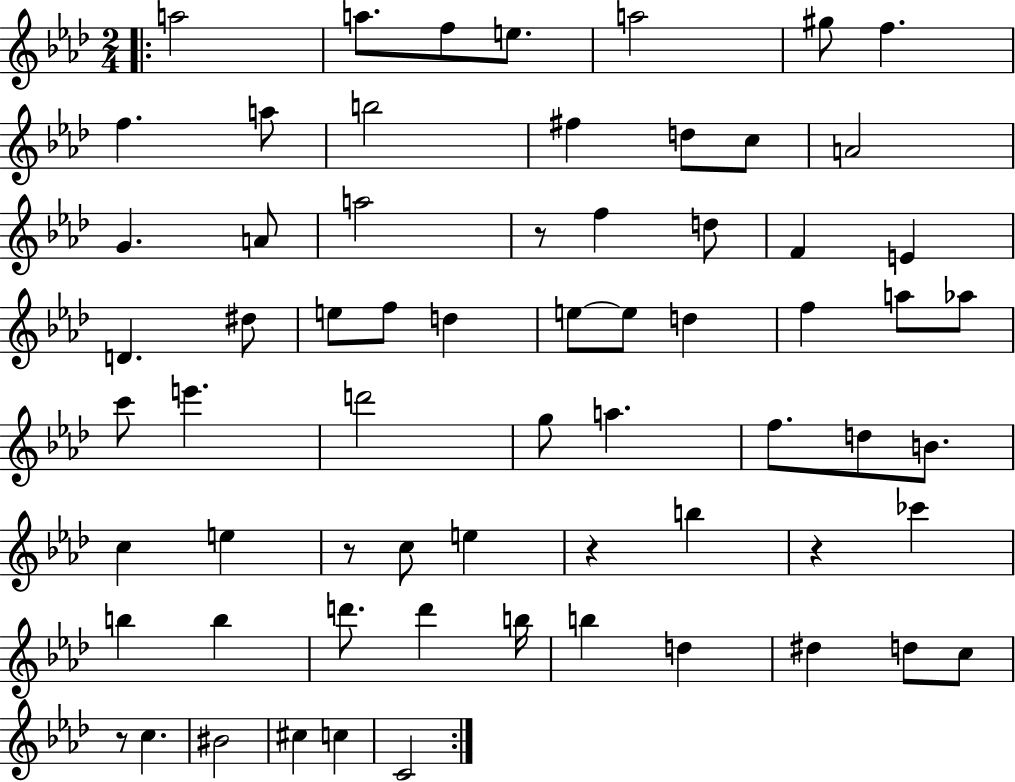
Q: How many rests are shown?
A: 5